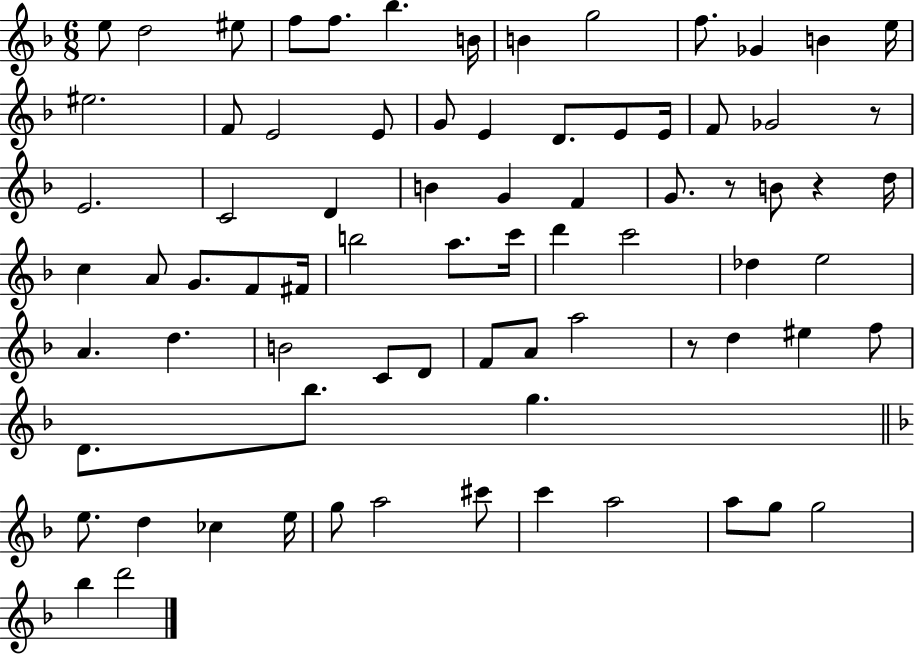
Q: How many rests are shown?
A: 4